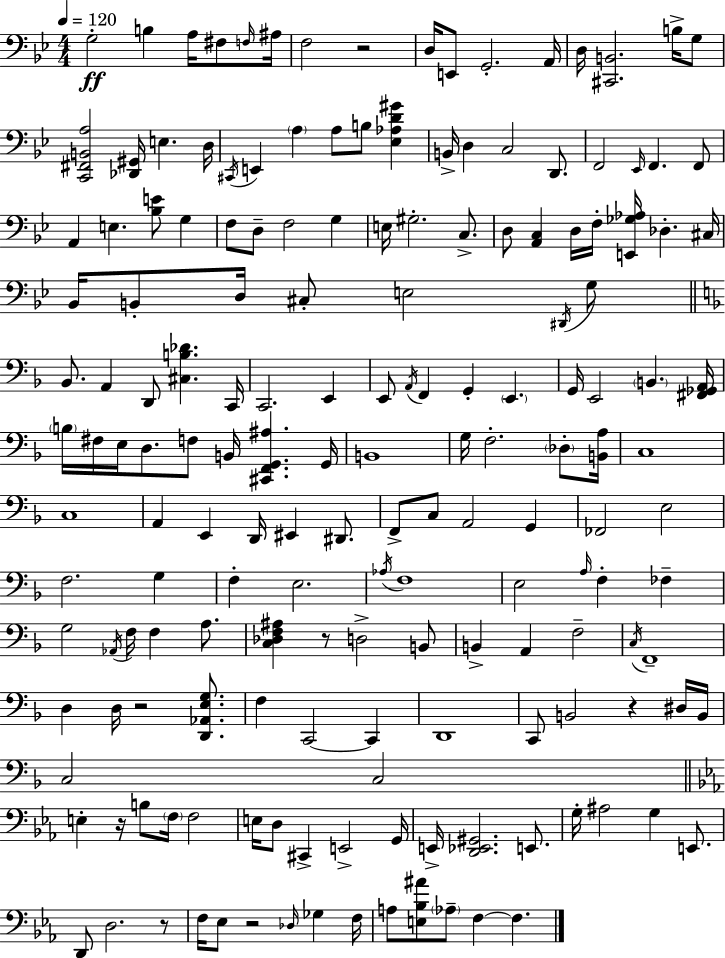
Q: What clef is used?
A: bass